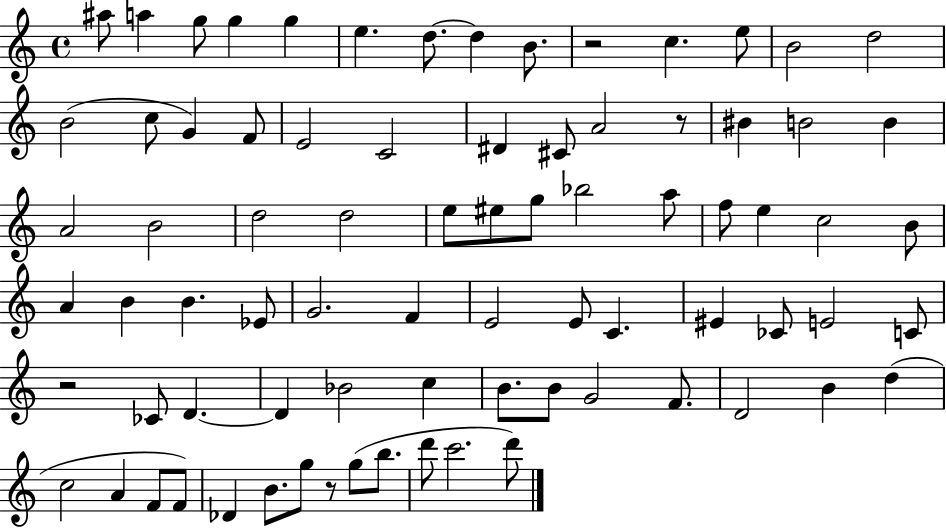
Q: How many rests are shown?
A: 4